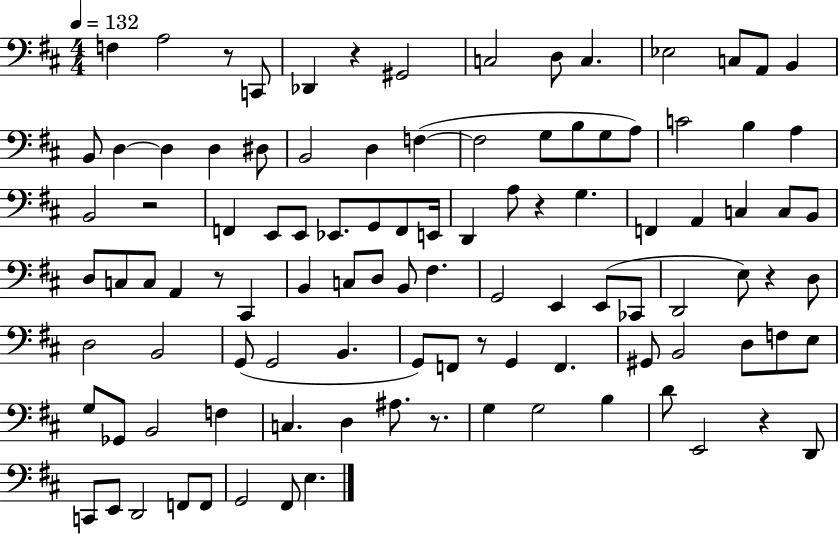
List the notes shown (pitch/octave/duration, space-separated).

F3/q A3/h R/e C2/e Db2/q R/q G#2/h C3/h D3/e C3/q. Eb3/h C3/e A2/e B2/q B2/e D3/q D3/q D3/q D#3/e B2/h D3/q F3/q F3/h G3/e B3/e G3/e A3/e C4/h B3/q A3/q B2/h R/h F2/q E2/e E2/e Eb2/e. G2/e F2/e E2/s D2/q A3/e R/q G3/q. F2/q A2/q C3/q C3/e B2/e D3/e C3/e C3/e A2/q R/e C#2/q B2/q C3/e D3/e B2/e F#3/q. G2/h E2/q E2/e Cb2/e D2/h E3/e R/q D3/e D3/h B2/h G2/e G2/h B2/q. G2/e F2/e R/e G2/q F2/q. G#2/e B2/h D3/e F3/e E3/e G3/e Gb2/e B2/h F3/q C3/q. D3/q A#3/e. R/e. G3/q G3/h B3/q D4/e E2/h R/q D2/e C2/e E2/e D2/h F2/e F2/e G2/h F#2/e E3/q.